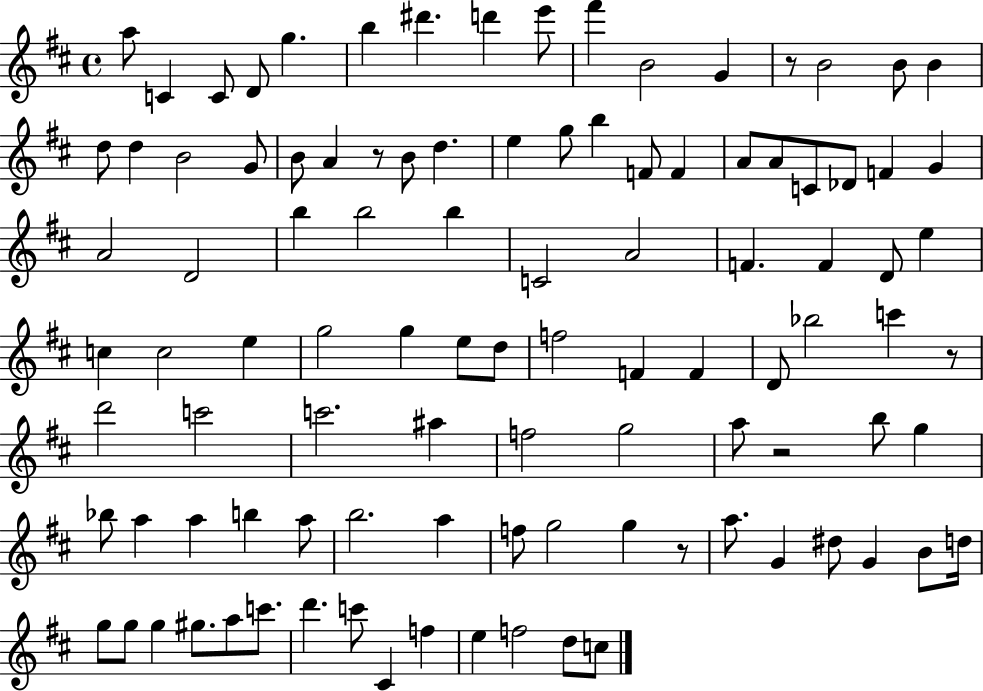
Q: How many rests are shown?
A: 5